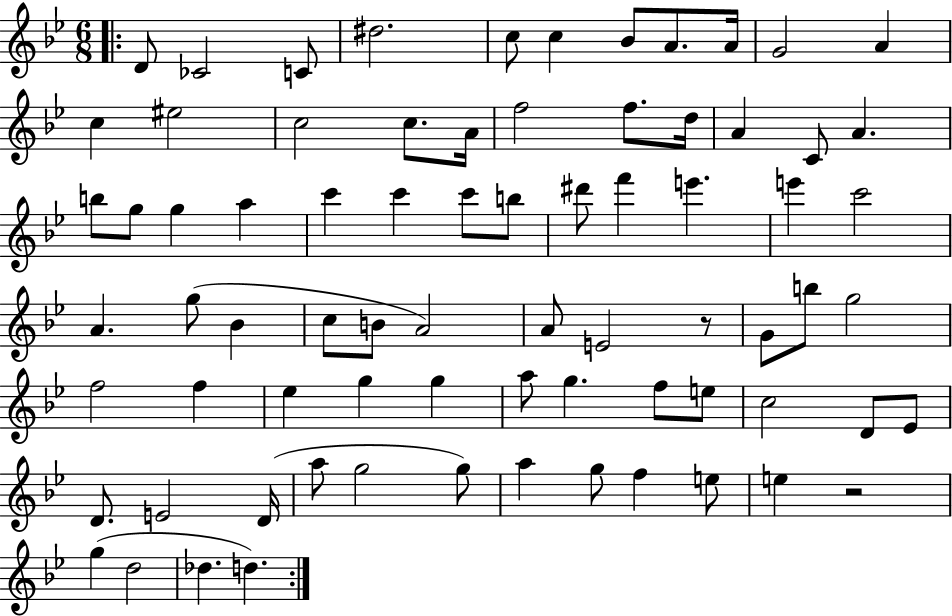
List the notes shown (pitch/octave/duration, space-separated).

D4/e Cb4/h C4/e D#5/h. C5/e C5/q Bb4/e A4/e. A4/s G4/h A4/q C5/q E#5/h C5/h C5/e. A4/s F5/h F5/e. D5/s A4/q C4/e A4/q. B5/e G5/e G5/q A5/q C6/q C6/q C6/e B5/e D#6/e F6/q E6/q. E6/q C6/h A4/q. G5/e Bb4/q C5/e B4/e A4/h A4/e E4/h R/e G4/e B5/e G5/h F5/h F5/q Eb5/q G5/q G5/q A5/e G5/q. F5/e E5/e C5/h D4/e Eb4/e D4/e. E4/h D4/s A5/e G5/h G5/e A5/q G5/e F5/q E5/e E5/q R/h G5/q D5/h Db5/q. D5/q.